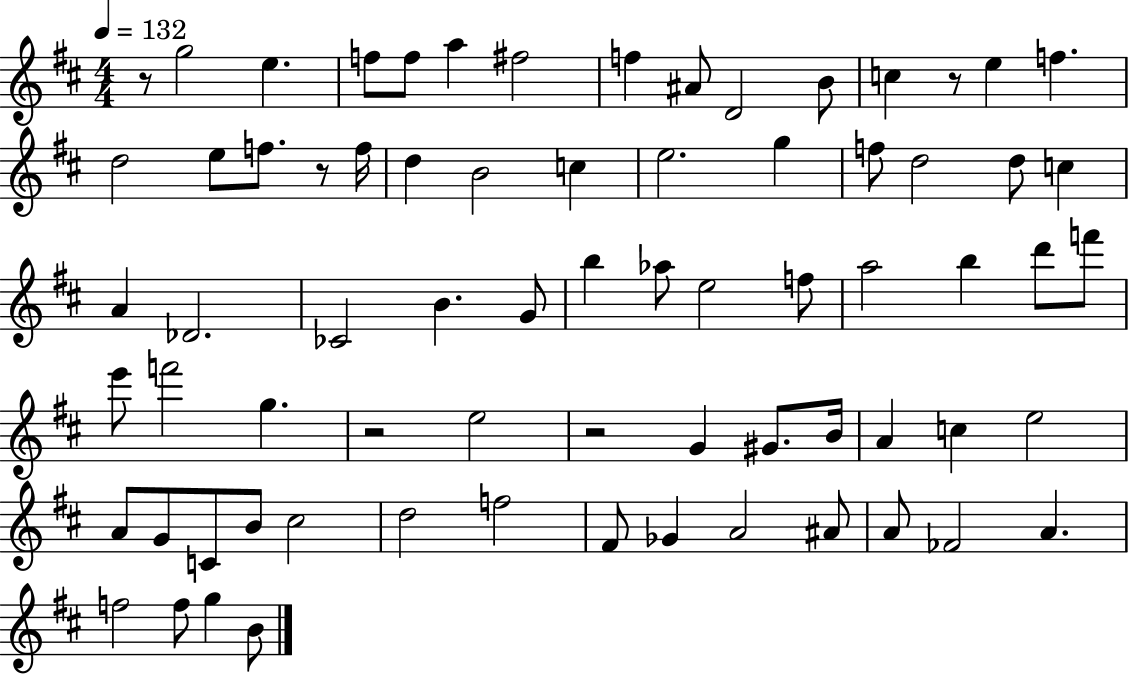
{
  \clef treble
  \numericTimeSignature
  \time 4/4
  \key d \major
  \tempo 4 = 132
  r8 g''2 e''4. | f''8 f''8 a''4 fis''2 | f''4 ais'8 d'2 b'8 | c''4 r8 e''4 f''4. | \break d''2 e''8 f''8. r8 f''16 | d''4 b'2 c''4 | e''2. g''4 | f''8 d''2 d''8 c''4 | \break a'4 des'2. | ces'2 b'4. g'8 | b''4 aes''8 e''2 f''8 | a''2 b''4 d'''8 f'''8 | \break e'''8 f'''2 g''4. | r2 e''2 | r2 g'4 gis'8. b'16 | a'4 c''4 e''2 | \break a'8 g'8 c'8 b'8 cis''2 | d''2 f''2 | fis'8 ges'4 a'2 ais'8 | a'8 fes'2 a'4. | \break f''2 f''8 g''4 b'8 | \bar "|."
}